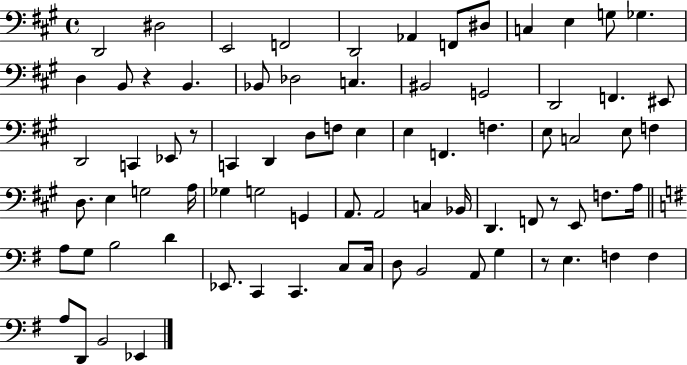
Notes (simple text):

D2/h D#3/h E2/h F2/h D2/h Ab2/q F2/e D#3/e C3/q E3/q G3/e Gb3/q. D3/q B2/e R/q B2/q. Bb2/e Db3/h C3/q. B#2/h G2/h D2/h F2/q. E#2/e D2/h C2/q Eb2/e R/e C2/q D2/q D3/e F3/e E3/q E3/q F2/q. F3/q. E3/e C3/h E3/e F3/q D3/e. E3/q G3/h A3/s Gb3/q G3/h G2/q A2/e. A2/h C3/q Bb2/s D2/q. F2/e R/e E2/e F3/e. A3/s A3/e G3/e B3/h D4/q Eb2/e. C2/q C2/q. C3/e C3/s D3/e B2/h A2/e G3/q R/e E3/q. F3/q F3/q A3/e D2/e B2/h Eb2/q